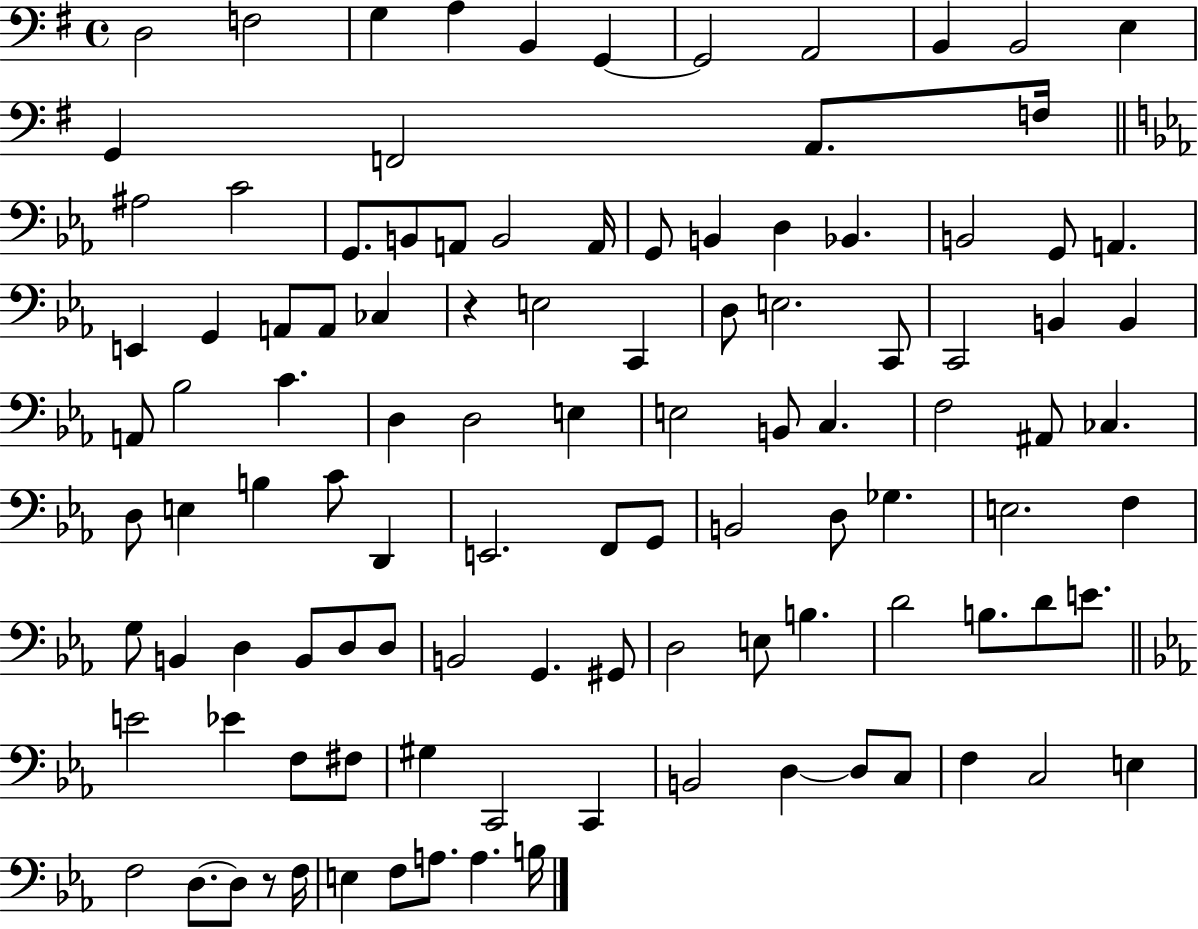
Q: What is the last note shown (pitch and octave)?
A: B3